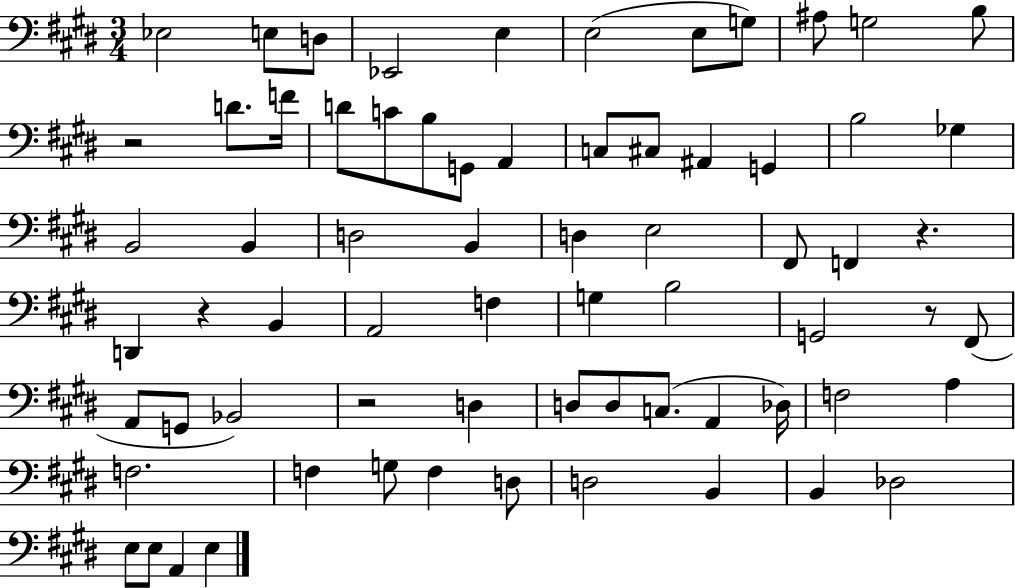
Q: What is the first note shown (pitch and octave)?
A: Eb3